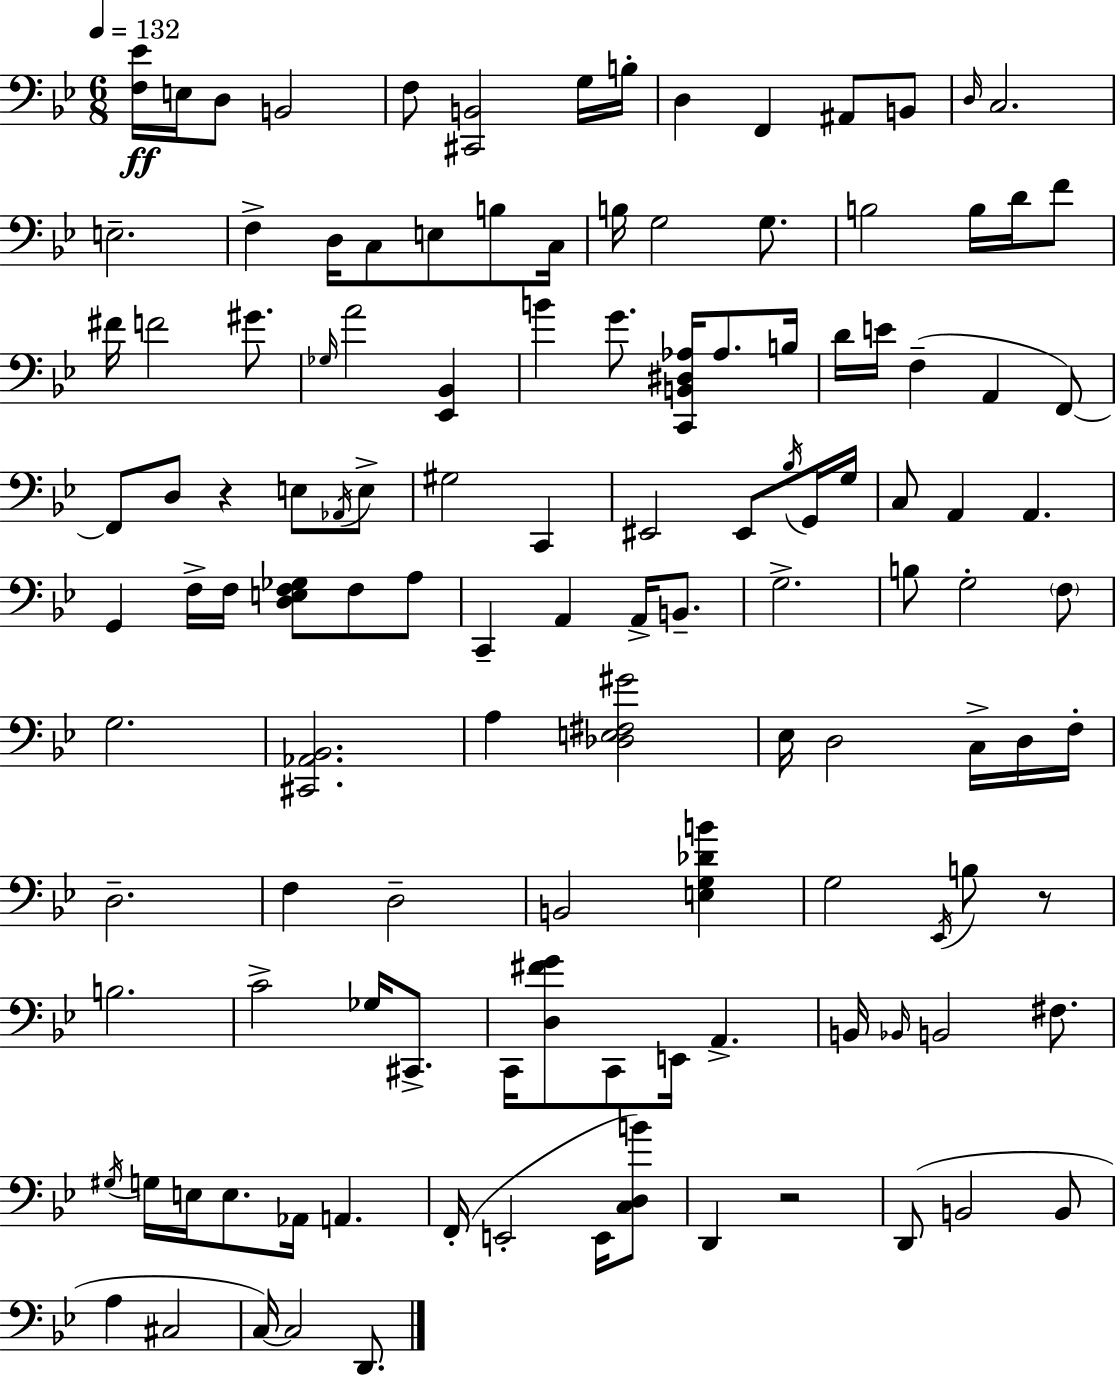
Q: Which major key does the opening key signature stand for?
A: Bb major